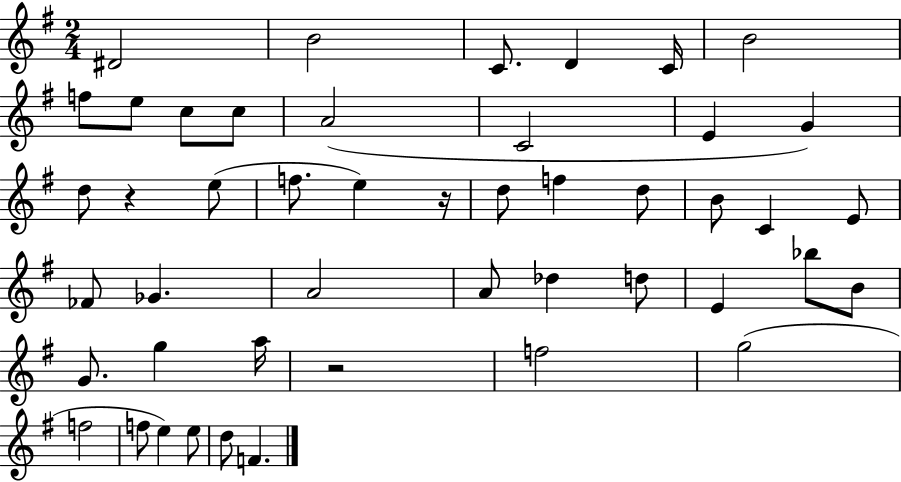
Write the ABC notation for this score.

X:1
T:
M:2/4
L:1/8
K:G
^D4 | B4 | C3/2 D2 C/2 | B4 |
=f e c c | (A4 | C4 | E2 G2) |
d z2 (e | =f3/2 e2) z/2 | d =f2 d | B C2 E |
_F _G3 | A4 | A _d2 =d | E2 _b =B |
G3/2 g2 a/2 | z4 | =f4 | (g4 |
=f4 | =f e2) e | d =F3 |]